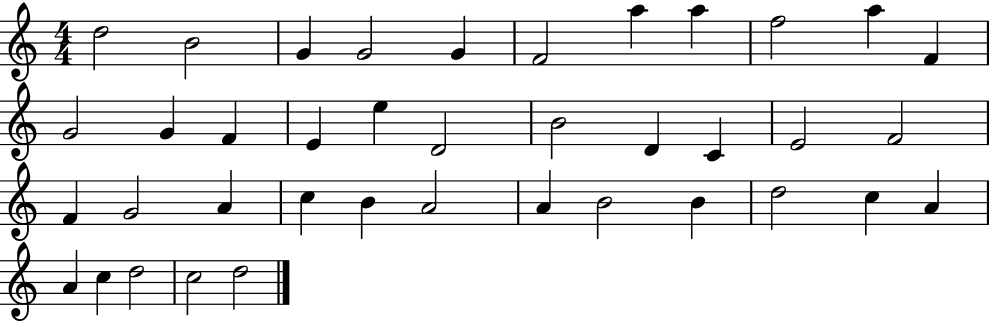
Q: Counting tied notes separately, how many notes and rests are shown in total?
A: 39